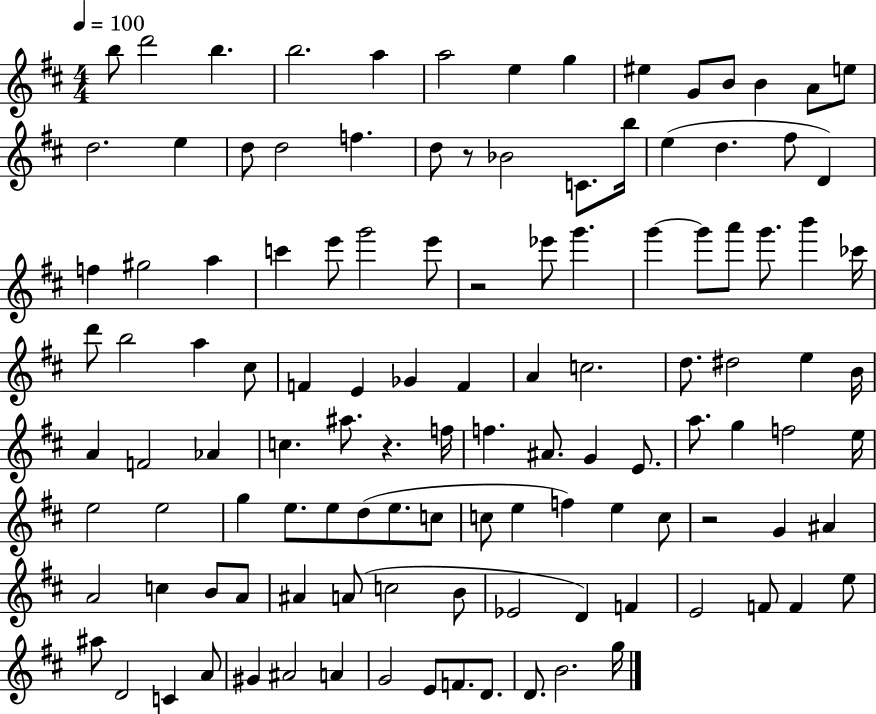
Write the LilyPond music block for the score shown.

{
  \clef treble
  \numericTimeSignature
  \time 4/4
  \key d \major
  \tempo 4 = 100
  b''8 d'''2 b''4. | b''2. a''4 | a''2 e''4 g''4 | eis''4 g'8 b'8 b'4 a'8 e''8 | \break d''2. e''4 | d''8 d''2 f''4. | d''8 r8 bes'2 c'8. b''16 | e''4( d''4. fis''8 d'4) | \break f''4 gis''2 a''4 | c'''4 e'''8 g'''2 e'''8 | r2 ees'''8 g'''4. | g'''4~ g'''8 a'''8 g'''8. b'''4 ces'''16 | \break d'''8 b''2 a''4 cis''8 | f'4 e'4 ges'4 f'4 | a'4 c''2. | d''8. dis''2 e''4 b'16 | \break a'4 f'2 aes'4 | c''4. ais''8. r4. f''16 | f''4. ais'8. g'4 e'8. | a''8. g''4 f''2 e''16 | \break e''2 e''2 | g''4 e''8. e''8 d''8( e''8. c''8 | c''8 e''4 f''4) e''4 c''8 | r2 g'4 ais'4 | \break a'2 c''4 b'8 a'8 | ais'4 a'8( c''2 b'8 | ees'2 d'4) f'4 | e'2 f'8 f'4 e''8 | \break ais''8 d'2 c'4 a'8 | gis'4 ais'2 a'4 | g'2 e'8 f'8. d'8. | d'8. b'2. g''16 | \break \bar "|."
}